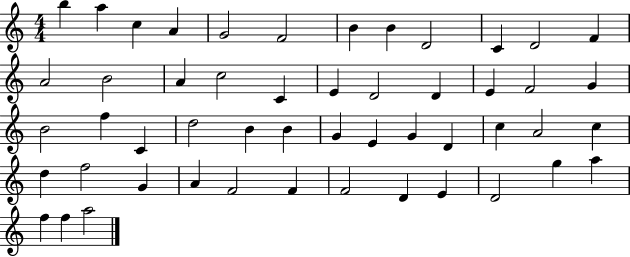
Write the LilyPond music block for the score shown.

{
  \clef treble
  \numericTimeSignature
  \time 4/4
  \key c \major
  b''4 a''4 c''4 a'4 | g'2 f'2 | b'4 b'4 d'2 | c'4 d'2 f'4 | \break a'2 b'2 | a'4 c''2 c'4 | e'4 d'2 d'4 | e'4 f'2 g'4 | \break b'2 f''4 c'4 | d''2 b'4 b'4 | g'4 e'4 g'4 d'4 | c''4 a'2 c''4 | \break d''4 f''2 g'4 | a'4 f'2 f'4 | f'2 d'4 e'4 | d'2 g''4 a''4 | \break f''4 f''4 a''2 | \bar "|."
}